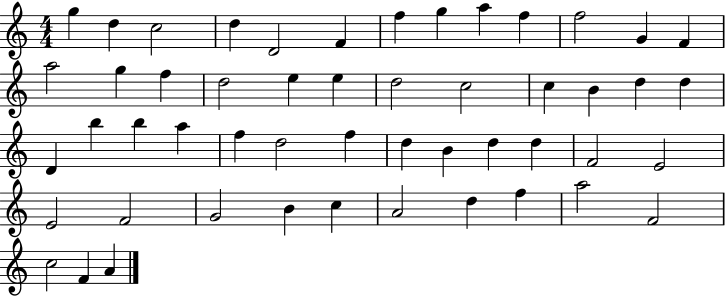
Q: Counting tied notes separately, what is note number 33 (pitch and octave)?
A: D5